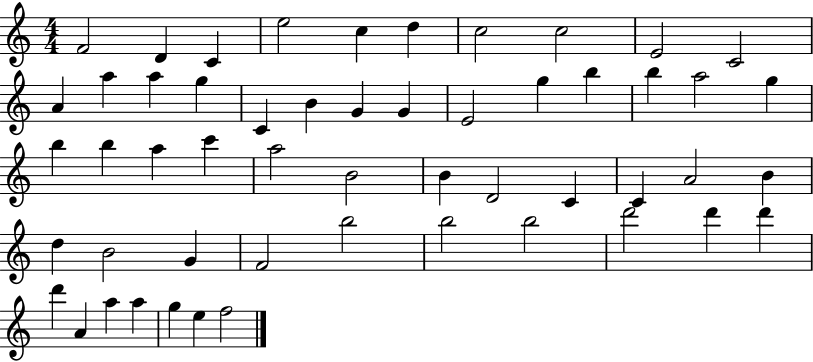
F4/h D4/q C4/q E5/h C5/q D5/q C5/h C5/h E4/h C4/h A4/q A5/q A5/q G5/q C4/q B4/q G4/q G4/q E4/h G5/q B5/q B5/q A5/h G5/q B5/q B5/q A5/q C6/q A5/h B4/h B4/q D4/h C4/q C4/q A4/h B4/q D5/q B4/h G4/q F4/h B5/h B5/h B5/h D6/h D6/q D6/q D6/q A4/q A5/q A5/q G5/q E5/q F5/h